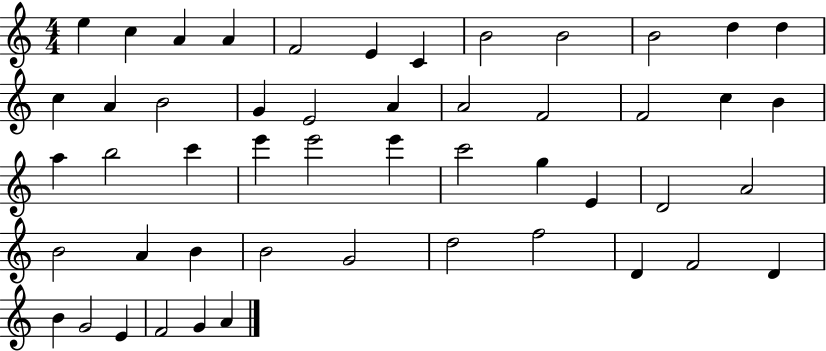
X:1
T:
M:4/4
L:1/8
K:C
e2 c2 A2 A2 | F4 E2 C2 | B4 B4 | B4 d2 d2 |
c2 A2 B4 | G2 E4 A2 | A4 F4 | F4 c2 B2 |
a2 b4 c'2 | e'2 e'4 e'2 | c'4 g2 E2 | D4 A4 |
B4 A2 B2 | B4 G4 | d4 f4 | D2 F4 D2 |
B2 G4 E2 | F4 G2 A2 |]